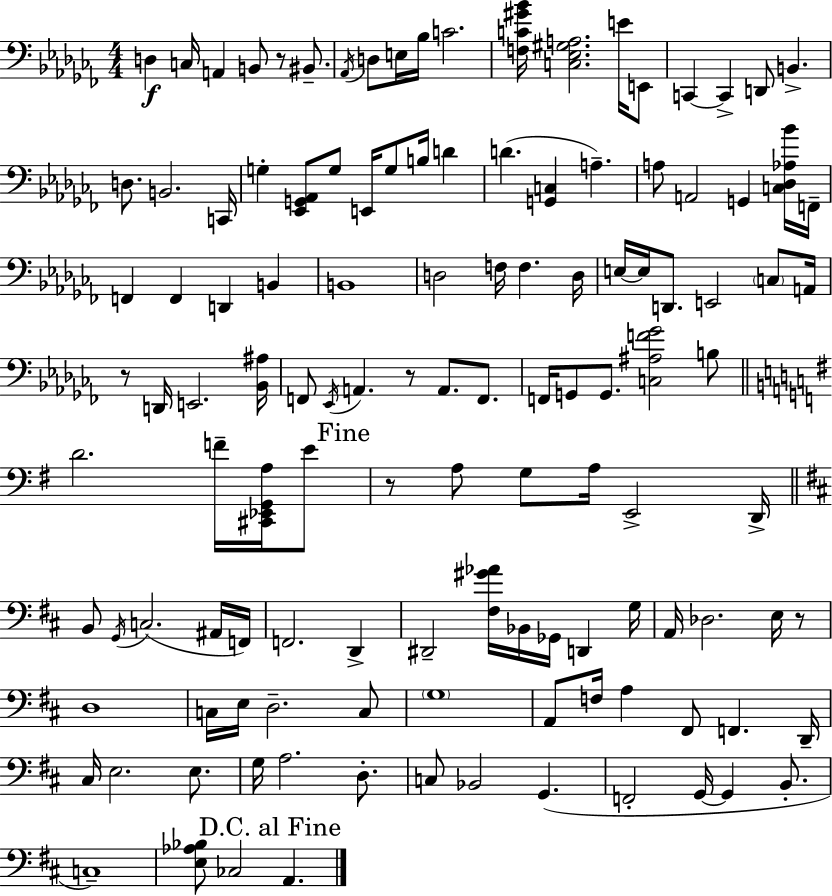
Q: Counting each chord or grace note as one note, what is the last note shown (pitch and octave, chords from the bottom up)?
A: A2